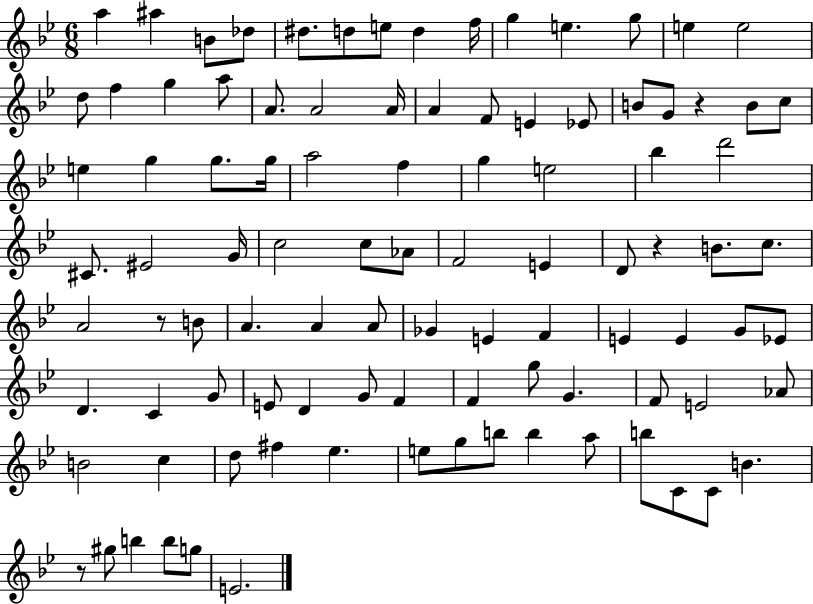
{
  \clef treble
  \numericTimeSignature
  \time 6/8
  \key bes \major
  a''4 ais''4 b'8 des''8 | dis''8. d''8 e''8 d''4 f''16 | g''4 e''4. g''8 | e''4 e''2 | \break d''8 f''4 g''4 a''8 | a'8. a'2 a'16 | a'4 f'8 e'4 ees'8 | b'8 g'8 r4 b'8 c''8 | \break e''4 g''4 g''8. g''16 | a''2 f''4 | g''4 e''2 | bes''4 d'''2 | \break cis'8. eis'2 g'16 | c''2 c''8 aes'8 | f'2 e'4 | d'8 r4 b'8. c''8. | \break a'2 r8 b'8 | a'4. a'4 a'8 | ges'4 e'4 f'4 | e'4 e'4 g'8 ees'8 | \break d'4. c'4 g'8 | e'8 d'4 g'8 f'4 | f'4 g''8 g'4. | f'8 e'2 aes'8 | \break b'2 c''4 | d''8 fis''4 ees''4. | e''8 g''8 b''8 b''4 a''8 | b''8 c'8 c'8 b'4. | \break r8 gis''8 b''4 b''8 g''8 | e'2. | \bar "|."
}